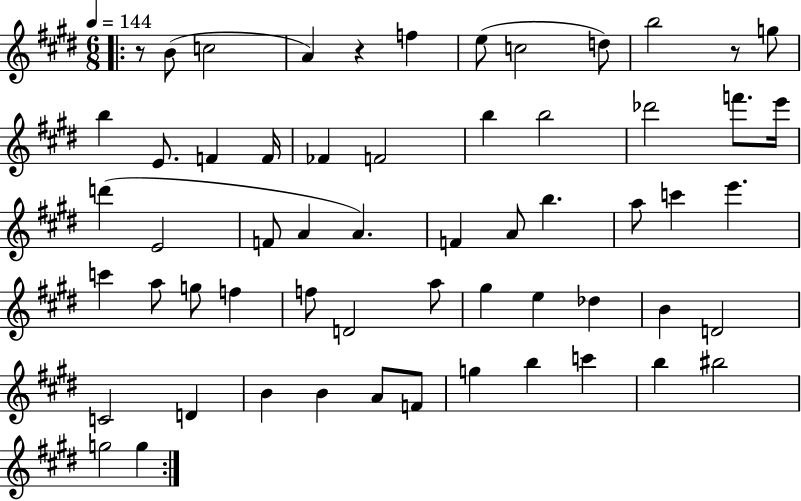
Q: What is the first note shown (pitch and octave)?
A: B4